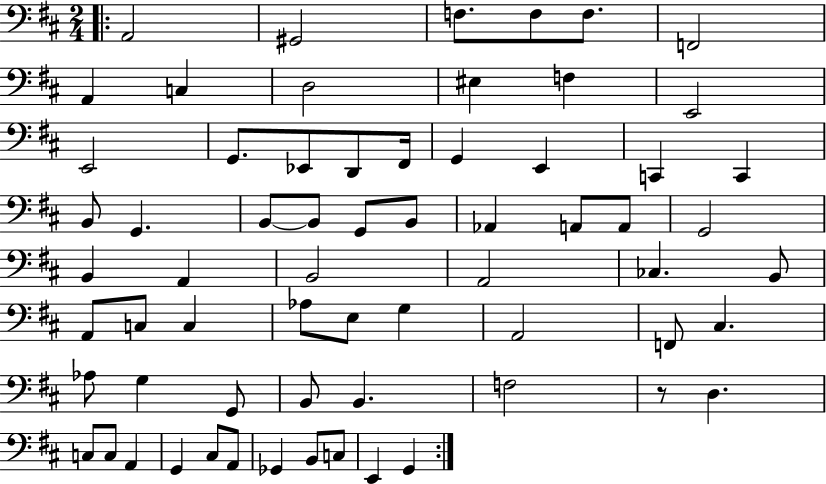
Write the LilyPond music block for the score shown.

{
  \clef bass
  \numericTimeSignature
  \time 2/4
  \key d \major
  \repeat volta 2 { \bar ".|:" a,2 | gis,2 | f8. f8 f8. | f,2 | \break a,4 c4 | d2 | eis4 f4 | e,2 | \break e,2 | g,8. ees,8 d,8 fis,16 | g,4 e,4 | c,4 c,4 | \break b,8 g,4. | b,8~ b,8 g,8 b,8 | aes,4 a,8 a,8 | g,2 | \break b,4 a,4 | b,2 | a,2 | ces4. b,8 | \break a,8 c8 c4 | aes8 e8 g4 | a,2 | f,8 cis4. | \break aes8 g4 g,8 | b,8 b,4. | f2 | r8 d4. | \break c8 c8 a,4 | g,4 cis8 a,8 | ges,4 b,8 c8 | e,4 g,4 | \break }
}